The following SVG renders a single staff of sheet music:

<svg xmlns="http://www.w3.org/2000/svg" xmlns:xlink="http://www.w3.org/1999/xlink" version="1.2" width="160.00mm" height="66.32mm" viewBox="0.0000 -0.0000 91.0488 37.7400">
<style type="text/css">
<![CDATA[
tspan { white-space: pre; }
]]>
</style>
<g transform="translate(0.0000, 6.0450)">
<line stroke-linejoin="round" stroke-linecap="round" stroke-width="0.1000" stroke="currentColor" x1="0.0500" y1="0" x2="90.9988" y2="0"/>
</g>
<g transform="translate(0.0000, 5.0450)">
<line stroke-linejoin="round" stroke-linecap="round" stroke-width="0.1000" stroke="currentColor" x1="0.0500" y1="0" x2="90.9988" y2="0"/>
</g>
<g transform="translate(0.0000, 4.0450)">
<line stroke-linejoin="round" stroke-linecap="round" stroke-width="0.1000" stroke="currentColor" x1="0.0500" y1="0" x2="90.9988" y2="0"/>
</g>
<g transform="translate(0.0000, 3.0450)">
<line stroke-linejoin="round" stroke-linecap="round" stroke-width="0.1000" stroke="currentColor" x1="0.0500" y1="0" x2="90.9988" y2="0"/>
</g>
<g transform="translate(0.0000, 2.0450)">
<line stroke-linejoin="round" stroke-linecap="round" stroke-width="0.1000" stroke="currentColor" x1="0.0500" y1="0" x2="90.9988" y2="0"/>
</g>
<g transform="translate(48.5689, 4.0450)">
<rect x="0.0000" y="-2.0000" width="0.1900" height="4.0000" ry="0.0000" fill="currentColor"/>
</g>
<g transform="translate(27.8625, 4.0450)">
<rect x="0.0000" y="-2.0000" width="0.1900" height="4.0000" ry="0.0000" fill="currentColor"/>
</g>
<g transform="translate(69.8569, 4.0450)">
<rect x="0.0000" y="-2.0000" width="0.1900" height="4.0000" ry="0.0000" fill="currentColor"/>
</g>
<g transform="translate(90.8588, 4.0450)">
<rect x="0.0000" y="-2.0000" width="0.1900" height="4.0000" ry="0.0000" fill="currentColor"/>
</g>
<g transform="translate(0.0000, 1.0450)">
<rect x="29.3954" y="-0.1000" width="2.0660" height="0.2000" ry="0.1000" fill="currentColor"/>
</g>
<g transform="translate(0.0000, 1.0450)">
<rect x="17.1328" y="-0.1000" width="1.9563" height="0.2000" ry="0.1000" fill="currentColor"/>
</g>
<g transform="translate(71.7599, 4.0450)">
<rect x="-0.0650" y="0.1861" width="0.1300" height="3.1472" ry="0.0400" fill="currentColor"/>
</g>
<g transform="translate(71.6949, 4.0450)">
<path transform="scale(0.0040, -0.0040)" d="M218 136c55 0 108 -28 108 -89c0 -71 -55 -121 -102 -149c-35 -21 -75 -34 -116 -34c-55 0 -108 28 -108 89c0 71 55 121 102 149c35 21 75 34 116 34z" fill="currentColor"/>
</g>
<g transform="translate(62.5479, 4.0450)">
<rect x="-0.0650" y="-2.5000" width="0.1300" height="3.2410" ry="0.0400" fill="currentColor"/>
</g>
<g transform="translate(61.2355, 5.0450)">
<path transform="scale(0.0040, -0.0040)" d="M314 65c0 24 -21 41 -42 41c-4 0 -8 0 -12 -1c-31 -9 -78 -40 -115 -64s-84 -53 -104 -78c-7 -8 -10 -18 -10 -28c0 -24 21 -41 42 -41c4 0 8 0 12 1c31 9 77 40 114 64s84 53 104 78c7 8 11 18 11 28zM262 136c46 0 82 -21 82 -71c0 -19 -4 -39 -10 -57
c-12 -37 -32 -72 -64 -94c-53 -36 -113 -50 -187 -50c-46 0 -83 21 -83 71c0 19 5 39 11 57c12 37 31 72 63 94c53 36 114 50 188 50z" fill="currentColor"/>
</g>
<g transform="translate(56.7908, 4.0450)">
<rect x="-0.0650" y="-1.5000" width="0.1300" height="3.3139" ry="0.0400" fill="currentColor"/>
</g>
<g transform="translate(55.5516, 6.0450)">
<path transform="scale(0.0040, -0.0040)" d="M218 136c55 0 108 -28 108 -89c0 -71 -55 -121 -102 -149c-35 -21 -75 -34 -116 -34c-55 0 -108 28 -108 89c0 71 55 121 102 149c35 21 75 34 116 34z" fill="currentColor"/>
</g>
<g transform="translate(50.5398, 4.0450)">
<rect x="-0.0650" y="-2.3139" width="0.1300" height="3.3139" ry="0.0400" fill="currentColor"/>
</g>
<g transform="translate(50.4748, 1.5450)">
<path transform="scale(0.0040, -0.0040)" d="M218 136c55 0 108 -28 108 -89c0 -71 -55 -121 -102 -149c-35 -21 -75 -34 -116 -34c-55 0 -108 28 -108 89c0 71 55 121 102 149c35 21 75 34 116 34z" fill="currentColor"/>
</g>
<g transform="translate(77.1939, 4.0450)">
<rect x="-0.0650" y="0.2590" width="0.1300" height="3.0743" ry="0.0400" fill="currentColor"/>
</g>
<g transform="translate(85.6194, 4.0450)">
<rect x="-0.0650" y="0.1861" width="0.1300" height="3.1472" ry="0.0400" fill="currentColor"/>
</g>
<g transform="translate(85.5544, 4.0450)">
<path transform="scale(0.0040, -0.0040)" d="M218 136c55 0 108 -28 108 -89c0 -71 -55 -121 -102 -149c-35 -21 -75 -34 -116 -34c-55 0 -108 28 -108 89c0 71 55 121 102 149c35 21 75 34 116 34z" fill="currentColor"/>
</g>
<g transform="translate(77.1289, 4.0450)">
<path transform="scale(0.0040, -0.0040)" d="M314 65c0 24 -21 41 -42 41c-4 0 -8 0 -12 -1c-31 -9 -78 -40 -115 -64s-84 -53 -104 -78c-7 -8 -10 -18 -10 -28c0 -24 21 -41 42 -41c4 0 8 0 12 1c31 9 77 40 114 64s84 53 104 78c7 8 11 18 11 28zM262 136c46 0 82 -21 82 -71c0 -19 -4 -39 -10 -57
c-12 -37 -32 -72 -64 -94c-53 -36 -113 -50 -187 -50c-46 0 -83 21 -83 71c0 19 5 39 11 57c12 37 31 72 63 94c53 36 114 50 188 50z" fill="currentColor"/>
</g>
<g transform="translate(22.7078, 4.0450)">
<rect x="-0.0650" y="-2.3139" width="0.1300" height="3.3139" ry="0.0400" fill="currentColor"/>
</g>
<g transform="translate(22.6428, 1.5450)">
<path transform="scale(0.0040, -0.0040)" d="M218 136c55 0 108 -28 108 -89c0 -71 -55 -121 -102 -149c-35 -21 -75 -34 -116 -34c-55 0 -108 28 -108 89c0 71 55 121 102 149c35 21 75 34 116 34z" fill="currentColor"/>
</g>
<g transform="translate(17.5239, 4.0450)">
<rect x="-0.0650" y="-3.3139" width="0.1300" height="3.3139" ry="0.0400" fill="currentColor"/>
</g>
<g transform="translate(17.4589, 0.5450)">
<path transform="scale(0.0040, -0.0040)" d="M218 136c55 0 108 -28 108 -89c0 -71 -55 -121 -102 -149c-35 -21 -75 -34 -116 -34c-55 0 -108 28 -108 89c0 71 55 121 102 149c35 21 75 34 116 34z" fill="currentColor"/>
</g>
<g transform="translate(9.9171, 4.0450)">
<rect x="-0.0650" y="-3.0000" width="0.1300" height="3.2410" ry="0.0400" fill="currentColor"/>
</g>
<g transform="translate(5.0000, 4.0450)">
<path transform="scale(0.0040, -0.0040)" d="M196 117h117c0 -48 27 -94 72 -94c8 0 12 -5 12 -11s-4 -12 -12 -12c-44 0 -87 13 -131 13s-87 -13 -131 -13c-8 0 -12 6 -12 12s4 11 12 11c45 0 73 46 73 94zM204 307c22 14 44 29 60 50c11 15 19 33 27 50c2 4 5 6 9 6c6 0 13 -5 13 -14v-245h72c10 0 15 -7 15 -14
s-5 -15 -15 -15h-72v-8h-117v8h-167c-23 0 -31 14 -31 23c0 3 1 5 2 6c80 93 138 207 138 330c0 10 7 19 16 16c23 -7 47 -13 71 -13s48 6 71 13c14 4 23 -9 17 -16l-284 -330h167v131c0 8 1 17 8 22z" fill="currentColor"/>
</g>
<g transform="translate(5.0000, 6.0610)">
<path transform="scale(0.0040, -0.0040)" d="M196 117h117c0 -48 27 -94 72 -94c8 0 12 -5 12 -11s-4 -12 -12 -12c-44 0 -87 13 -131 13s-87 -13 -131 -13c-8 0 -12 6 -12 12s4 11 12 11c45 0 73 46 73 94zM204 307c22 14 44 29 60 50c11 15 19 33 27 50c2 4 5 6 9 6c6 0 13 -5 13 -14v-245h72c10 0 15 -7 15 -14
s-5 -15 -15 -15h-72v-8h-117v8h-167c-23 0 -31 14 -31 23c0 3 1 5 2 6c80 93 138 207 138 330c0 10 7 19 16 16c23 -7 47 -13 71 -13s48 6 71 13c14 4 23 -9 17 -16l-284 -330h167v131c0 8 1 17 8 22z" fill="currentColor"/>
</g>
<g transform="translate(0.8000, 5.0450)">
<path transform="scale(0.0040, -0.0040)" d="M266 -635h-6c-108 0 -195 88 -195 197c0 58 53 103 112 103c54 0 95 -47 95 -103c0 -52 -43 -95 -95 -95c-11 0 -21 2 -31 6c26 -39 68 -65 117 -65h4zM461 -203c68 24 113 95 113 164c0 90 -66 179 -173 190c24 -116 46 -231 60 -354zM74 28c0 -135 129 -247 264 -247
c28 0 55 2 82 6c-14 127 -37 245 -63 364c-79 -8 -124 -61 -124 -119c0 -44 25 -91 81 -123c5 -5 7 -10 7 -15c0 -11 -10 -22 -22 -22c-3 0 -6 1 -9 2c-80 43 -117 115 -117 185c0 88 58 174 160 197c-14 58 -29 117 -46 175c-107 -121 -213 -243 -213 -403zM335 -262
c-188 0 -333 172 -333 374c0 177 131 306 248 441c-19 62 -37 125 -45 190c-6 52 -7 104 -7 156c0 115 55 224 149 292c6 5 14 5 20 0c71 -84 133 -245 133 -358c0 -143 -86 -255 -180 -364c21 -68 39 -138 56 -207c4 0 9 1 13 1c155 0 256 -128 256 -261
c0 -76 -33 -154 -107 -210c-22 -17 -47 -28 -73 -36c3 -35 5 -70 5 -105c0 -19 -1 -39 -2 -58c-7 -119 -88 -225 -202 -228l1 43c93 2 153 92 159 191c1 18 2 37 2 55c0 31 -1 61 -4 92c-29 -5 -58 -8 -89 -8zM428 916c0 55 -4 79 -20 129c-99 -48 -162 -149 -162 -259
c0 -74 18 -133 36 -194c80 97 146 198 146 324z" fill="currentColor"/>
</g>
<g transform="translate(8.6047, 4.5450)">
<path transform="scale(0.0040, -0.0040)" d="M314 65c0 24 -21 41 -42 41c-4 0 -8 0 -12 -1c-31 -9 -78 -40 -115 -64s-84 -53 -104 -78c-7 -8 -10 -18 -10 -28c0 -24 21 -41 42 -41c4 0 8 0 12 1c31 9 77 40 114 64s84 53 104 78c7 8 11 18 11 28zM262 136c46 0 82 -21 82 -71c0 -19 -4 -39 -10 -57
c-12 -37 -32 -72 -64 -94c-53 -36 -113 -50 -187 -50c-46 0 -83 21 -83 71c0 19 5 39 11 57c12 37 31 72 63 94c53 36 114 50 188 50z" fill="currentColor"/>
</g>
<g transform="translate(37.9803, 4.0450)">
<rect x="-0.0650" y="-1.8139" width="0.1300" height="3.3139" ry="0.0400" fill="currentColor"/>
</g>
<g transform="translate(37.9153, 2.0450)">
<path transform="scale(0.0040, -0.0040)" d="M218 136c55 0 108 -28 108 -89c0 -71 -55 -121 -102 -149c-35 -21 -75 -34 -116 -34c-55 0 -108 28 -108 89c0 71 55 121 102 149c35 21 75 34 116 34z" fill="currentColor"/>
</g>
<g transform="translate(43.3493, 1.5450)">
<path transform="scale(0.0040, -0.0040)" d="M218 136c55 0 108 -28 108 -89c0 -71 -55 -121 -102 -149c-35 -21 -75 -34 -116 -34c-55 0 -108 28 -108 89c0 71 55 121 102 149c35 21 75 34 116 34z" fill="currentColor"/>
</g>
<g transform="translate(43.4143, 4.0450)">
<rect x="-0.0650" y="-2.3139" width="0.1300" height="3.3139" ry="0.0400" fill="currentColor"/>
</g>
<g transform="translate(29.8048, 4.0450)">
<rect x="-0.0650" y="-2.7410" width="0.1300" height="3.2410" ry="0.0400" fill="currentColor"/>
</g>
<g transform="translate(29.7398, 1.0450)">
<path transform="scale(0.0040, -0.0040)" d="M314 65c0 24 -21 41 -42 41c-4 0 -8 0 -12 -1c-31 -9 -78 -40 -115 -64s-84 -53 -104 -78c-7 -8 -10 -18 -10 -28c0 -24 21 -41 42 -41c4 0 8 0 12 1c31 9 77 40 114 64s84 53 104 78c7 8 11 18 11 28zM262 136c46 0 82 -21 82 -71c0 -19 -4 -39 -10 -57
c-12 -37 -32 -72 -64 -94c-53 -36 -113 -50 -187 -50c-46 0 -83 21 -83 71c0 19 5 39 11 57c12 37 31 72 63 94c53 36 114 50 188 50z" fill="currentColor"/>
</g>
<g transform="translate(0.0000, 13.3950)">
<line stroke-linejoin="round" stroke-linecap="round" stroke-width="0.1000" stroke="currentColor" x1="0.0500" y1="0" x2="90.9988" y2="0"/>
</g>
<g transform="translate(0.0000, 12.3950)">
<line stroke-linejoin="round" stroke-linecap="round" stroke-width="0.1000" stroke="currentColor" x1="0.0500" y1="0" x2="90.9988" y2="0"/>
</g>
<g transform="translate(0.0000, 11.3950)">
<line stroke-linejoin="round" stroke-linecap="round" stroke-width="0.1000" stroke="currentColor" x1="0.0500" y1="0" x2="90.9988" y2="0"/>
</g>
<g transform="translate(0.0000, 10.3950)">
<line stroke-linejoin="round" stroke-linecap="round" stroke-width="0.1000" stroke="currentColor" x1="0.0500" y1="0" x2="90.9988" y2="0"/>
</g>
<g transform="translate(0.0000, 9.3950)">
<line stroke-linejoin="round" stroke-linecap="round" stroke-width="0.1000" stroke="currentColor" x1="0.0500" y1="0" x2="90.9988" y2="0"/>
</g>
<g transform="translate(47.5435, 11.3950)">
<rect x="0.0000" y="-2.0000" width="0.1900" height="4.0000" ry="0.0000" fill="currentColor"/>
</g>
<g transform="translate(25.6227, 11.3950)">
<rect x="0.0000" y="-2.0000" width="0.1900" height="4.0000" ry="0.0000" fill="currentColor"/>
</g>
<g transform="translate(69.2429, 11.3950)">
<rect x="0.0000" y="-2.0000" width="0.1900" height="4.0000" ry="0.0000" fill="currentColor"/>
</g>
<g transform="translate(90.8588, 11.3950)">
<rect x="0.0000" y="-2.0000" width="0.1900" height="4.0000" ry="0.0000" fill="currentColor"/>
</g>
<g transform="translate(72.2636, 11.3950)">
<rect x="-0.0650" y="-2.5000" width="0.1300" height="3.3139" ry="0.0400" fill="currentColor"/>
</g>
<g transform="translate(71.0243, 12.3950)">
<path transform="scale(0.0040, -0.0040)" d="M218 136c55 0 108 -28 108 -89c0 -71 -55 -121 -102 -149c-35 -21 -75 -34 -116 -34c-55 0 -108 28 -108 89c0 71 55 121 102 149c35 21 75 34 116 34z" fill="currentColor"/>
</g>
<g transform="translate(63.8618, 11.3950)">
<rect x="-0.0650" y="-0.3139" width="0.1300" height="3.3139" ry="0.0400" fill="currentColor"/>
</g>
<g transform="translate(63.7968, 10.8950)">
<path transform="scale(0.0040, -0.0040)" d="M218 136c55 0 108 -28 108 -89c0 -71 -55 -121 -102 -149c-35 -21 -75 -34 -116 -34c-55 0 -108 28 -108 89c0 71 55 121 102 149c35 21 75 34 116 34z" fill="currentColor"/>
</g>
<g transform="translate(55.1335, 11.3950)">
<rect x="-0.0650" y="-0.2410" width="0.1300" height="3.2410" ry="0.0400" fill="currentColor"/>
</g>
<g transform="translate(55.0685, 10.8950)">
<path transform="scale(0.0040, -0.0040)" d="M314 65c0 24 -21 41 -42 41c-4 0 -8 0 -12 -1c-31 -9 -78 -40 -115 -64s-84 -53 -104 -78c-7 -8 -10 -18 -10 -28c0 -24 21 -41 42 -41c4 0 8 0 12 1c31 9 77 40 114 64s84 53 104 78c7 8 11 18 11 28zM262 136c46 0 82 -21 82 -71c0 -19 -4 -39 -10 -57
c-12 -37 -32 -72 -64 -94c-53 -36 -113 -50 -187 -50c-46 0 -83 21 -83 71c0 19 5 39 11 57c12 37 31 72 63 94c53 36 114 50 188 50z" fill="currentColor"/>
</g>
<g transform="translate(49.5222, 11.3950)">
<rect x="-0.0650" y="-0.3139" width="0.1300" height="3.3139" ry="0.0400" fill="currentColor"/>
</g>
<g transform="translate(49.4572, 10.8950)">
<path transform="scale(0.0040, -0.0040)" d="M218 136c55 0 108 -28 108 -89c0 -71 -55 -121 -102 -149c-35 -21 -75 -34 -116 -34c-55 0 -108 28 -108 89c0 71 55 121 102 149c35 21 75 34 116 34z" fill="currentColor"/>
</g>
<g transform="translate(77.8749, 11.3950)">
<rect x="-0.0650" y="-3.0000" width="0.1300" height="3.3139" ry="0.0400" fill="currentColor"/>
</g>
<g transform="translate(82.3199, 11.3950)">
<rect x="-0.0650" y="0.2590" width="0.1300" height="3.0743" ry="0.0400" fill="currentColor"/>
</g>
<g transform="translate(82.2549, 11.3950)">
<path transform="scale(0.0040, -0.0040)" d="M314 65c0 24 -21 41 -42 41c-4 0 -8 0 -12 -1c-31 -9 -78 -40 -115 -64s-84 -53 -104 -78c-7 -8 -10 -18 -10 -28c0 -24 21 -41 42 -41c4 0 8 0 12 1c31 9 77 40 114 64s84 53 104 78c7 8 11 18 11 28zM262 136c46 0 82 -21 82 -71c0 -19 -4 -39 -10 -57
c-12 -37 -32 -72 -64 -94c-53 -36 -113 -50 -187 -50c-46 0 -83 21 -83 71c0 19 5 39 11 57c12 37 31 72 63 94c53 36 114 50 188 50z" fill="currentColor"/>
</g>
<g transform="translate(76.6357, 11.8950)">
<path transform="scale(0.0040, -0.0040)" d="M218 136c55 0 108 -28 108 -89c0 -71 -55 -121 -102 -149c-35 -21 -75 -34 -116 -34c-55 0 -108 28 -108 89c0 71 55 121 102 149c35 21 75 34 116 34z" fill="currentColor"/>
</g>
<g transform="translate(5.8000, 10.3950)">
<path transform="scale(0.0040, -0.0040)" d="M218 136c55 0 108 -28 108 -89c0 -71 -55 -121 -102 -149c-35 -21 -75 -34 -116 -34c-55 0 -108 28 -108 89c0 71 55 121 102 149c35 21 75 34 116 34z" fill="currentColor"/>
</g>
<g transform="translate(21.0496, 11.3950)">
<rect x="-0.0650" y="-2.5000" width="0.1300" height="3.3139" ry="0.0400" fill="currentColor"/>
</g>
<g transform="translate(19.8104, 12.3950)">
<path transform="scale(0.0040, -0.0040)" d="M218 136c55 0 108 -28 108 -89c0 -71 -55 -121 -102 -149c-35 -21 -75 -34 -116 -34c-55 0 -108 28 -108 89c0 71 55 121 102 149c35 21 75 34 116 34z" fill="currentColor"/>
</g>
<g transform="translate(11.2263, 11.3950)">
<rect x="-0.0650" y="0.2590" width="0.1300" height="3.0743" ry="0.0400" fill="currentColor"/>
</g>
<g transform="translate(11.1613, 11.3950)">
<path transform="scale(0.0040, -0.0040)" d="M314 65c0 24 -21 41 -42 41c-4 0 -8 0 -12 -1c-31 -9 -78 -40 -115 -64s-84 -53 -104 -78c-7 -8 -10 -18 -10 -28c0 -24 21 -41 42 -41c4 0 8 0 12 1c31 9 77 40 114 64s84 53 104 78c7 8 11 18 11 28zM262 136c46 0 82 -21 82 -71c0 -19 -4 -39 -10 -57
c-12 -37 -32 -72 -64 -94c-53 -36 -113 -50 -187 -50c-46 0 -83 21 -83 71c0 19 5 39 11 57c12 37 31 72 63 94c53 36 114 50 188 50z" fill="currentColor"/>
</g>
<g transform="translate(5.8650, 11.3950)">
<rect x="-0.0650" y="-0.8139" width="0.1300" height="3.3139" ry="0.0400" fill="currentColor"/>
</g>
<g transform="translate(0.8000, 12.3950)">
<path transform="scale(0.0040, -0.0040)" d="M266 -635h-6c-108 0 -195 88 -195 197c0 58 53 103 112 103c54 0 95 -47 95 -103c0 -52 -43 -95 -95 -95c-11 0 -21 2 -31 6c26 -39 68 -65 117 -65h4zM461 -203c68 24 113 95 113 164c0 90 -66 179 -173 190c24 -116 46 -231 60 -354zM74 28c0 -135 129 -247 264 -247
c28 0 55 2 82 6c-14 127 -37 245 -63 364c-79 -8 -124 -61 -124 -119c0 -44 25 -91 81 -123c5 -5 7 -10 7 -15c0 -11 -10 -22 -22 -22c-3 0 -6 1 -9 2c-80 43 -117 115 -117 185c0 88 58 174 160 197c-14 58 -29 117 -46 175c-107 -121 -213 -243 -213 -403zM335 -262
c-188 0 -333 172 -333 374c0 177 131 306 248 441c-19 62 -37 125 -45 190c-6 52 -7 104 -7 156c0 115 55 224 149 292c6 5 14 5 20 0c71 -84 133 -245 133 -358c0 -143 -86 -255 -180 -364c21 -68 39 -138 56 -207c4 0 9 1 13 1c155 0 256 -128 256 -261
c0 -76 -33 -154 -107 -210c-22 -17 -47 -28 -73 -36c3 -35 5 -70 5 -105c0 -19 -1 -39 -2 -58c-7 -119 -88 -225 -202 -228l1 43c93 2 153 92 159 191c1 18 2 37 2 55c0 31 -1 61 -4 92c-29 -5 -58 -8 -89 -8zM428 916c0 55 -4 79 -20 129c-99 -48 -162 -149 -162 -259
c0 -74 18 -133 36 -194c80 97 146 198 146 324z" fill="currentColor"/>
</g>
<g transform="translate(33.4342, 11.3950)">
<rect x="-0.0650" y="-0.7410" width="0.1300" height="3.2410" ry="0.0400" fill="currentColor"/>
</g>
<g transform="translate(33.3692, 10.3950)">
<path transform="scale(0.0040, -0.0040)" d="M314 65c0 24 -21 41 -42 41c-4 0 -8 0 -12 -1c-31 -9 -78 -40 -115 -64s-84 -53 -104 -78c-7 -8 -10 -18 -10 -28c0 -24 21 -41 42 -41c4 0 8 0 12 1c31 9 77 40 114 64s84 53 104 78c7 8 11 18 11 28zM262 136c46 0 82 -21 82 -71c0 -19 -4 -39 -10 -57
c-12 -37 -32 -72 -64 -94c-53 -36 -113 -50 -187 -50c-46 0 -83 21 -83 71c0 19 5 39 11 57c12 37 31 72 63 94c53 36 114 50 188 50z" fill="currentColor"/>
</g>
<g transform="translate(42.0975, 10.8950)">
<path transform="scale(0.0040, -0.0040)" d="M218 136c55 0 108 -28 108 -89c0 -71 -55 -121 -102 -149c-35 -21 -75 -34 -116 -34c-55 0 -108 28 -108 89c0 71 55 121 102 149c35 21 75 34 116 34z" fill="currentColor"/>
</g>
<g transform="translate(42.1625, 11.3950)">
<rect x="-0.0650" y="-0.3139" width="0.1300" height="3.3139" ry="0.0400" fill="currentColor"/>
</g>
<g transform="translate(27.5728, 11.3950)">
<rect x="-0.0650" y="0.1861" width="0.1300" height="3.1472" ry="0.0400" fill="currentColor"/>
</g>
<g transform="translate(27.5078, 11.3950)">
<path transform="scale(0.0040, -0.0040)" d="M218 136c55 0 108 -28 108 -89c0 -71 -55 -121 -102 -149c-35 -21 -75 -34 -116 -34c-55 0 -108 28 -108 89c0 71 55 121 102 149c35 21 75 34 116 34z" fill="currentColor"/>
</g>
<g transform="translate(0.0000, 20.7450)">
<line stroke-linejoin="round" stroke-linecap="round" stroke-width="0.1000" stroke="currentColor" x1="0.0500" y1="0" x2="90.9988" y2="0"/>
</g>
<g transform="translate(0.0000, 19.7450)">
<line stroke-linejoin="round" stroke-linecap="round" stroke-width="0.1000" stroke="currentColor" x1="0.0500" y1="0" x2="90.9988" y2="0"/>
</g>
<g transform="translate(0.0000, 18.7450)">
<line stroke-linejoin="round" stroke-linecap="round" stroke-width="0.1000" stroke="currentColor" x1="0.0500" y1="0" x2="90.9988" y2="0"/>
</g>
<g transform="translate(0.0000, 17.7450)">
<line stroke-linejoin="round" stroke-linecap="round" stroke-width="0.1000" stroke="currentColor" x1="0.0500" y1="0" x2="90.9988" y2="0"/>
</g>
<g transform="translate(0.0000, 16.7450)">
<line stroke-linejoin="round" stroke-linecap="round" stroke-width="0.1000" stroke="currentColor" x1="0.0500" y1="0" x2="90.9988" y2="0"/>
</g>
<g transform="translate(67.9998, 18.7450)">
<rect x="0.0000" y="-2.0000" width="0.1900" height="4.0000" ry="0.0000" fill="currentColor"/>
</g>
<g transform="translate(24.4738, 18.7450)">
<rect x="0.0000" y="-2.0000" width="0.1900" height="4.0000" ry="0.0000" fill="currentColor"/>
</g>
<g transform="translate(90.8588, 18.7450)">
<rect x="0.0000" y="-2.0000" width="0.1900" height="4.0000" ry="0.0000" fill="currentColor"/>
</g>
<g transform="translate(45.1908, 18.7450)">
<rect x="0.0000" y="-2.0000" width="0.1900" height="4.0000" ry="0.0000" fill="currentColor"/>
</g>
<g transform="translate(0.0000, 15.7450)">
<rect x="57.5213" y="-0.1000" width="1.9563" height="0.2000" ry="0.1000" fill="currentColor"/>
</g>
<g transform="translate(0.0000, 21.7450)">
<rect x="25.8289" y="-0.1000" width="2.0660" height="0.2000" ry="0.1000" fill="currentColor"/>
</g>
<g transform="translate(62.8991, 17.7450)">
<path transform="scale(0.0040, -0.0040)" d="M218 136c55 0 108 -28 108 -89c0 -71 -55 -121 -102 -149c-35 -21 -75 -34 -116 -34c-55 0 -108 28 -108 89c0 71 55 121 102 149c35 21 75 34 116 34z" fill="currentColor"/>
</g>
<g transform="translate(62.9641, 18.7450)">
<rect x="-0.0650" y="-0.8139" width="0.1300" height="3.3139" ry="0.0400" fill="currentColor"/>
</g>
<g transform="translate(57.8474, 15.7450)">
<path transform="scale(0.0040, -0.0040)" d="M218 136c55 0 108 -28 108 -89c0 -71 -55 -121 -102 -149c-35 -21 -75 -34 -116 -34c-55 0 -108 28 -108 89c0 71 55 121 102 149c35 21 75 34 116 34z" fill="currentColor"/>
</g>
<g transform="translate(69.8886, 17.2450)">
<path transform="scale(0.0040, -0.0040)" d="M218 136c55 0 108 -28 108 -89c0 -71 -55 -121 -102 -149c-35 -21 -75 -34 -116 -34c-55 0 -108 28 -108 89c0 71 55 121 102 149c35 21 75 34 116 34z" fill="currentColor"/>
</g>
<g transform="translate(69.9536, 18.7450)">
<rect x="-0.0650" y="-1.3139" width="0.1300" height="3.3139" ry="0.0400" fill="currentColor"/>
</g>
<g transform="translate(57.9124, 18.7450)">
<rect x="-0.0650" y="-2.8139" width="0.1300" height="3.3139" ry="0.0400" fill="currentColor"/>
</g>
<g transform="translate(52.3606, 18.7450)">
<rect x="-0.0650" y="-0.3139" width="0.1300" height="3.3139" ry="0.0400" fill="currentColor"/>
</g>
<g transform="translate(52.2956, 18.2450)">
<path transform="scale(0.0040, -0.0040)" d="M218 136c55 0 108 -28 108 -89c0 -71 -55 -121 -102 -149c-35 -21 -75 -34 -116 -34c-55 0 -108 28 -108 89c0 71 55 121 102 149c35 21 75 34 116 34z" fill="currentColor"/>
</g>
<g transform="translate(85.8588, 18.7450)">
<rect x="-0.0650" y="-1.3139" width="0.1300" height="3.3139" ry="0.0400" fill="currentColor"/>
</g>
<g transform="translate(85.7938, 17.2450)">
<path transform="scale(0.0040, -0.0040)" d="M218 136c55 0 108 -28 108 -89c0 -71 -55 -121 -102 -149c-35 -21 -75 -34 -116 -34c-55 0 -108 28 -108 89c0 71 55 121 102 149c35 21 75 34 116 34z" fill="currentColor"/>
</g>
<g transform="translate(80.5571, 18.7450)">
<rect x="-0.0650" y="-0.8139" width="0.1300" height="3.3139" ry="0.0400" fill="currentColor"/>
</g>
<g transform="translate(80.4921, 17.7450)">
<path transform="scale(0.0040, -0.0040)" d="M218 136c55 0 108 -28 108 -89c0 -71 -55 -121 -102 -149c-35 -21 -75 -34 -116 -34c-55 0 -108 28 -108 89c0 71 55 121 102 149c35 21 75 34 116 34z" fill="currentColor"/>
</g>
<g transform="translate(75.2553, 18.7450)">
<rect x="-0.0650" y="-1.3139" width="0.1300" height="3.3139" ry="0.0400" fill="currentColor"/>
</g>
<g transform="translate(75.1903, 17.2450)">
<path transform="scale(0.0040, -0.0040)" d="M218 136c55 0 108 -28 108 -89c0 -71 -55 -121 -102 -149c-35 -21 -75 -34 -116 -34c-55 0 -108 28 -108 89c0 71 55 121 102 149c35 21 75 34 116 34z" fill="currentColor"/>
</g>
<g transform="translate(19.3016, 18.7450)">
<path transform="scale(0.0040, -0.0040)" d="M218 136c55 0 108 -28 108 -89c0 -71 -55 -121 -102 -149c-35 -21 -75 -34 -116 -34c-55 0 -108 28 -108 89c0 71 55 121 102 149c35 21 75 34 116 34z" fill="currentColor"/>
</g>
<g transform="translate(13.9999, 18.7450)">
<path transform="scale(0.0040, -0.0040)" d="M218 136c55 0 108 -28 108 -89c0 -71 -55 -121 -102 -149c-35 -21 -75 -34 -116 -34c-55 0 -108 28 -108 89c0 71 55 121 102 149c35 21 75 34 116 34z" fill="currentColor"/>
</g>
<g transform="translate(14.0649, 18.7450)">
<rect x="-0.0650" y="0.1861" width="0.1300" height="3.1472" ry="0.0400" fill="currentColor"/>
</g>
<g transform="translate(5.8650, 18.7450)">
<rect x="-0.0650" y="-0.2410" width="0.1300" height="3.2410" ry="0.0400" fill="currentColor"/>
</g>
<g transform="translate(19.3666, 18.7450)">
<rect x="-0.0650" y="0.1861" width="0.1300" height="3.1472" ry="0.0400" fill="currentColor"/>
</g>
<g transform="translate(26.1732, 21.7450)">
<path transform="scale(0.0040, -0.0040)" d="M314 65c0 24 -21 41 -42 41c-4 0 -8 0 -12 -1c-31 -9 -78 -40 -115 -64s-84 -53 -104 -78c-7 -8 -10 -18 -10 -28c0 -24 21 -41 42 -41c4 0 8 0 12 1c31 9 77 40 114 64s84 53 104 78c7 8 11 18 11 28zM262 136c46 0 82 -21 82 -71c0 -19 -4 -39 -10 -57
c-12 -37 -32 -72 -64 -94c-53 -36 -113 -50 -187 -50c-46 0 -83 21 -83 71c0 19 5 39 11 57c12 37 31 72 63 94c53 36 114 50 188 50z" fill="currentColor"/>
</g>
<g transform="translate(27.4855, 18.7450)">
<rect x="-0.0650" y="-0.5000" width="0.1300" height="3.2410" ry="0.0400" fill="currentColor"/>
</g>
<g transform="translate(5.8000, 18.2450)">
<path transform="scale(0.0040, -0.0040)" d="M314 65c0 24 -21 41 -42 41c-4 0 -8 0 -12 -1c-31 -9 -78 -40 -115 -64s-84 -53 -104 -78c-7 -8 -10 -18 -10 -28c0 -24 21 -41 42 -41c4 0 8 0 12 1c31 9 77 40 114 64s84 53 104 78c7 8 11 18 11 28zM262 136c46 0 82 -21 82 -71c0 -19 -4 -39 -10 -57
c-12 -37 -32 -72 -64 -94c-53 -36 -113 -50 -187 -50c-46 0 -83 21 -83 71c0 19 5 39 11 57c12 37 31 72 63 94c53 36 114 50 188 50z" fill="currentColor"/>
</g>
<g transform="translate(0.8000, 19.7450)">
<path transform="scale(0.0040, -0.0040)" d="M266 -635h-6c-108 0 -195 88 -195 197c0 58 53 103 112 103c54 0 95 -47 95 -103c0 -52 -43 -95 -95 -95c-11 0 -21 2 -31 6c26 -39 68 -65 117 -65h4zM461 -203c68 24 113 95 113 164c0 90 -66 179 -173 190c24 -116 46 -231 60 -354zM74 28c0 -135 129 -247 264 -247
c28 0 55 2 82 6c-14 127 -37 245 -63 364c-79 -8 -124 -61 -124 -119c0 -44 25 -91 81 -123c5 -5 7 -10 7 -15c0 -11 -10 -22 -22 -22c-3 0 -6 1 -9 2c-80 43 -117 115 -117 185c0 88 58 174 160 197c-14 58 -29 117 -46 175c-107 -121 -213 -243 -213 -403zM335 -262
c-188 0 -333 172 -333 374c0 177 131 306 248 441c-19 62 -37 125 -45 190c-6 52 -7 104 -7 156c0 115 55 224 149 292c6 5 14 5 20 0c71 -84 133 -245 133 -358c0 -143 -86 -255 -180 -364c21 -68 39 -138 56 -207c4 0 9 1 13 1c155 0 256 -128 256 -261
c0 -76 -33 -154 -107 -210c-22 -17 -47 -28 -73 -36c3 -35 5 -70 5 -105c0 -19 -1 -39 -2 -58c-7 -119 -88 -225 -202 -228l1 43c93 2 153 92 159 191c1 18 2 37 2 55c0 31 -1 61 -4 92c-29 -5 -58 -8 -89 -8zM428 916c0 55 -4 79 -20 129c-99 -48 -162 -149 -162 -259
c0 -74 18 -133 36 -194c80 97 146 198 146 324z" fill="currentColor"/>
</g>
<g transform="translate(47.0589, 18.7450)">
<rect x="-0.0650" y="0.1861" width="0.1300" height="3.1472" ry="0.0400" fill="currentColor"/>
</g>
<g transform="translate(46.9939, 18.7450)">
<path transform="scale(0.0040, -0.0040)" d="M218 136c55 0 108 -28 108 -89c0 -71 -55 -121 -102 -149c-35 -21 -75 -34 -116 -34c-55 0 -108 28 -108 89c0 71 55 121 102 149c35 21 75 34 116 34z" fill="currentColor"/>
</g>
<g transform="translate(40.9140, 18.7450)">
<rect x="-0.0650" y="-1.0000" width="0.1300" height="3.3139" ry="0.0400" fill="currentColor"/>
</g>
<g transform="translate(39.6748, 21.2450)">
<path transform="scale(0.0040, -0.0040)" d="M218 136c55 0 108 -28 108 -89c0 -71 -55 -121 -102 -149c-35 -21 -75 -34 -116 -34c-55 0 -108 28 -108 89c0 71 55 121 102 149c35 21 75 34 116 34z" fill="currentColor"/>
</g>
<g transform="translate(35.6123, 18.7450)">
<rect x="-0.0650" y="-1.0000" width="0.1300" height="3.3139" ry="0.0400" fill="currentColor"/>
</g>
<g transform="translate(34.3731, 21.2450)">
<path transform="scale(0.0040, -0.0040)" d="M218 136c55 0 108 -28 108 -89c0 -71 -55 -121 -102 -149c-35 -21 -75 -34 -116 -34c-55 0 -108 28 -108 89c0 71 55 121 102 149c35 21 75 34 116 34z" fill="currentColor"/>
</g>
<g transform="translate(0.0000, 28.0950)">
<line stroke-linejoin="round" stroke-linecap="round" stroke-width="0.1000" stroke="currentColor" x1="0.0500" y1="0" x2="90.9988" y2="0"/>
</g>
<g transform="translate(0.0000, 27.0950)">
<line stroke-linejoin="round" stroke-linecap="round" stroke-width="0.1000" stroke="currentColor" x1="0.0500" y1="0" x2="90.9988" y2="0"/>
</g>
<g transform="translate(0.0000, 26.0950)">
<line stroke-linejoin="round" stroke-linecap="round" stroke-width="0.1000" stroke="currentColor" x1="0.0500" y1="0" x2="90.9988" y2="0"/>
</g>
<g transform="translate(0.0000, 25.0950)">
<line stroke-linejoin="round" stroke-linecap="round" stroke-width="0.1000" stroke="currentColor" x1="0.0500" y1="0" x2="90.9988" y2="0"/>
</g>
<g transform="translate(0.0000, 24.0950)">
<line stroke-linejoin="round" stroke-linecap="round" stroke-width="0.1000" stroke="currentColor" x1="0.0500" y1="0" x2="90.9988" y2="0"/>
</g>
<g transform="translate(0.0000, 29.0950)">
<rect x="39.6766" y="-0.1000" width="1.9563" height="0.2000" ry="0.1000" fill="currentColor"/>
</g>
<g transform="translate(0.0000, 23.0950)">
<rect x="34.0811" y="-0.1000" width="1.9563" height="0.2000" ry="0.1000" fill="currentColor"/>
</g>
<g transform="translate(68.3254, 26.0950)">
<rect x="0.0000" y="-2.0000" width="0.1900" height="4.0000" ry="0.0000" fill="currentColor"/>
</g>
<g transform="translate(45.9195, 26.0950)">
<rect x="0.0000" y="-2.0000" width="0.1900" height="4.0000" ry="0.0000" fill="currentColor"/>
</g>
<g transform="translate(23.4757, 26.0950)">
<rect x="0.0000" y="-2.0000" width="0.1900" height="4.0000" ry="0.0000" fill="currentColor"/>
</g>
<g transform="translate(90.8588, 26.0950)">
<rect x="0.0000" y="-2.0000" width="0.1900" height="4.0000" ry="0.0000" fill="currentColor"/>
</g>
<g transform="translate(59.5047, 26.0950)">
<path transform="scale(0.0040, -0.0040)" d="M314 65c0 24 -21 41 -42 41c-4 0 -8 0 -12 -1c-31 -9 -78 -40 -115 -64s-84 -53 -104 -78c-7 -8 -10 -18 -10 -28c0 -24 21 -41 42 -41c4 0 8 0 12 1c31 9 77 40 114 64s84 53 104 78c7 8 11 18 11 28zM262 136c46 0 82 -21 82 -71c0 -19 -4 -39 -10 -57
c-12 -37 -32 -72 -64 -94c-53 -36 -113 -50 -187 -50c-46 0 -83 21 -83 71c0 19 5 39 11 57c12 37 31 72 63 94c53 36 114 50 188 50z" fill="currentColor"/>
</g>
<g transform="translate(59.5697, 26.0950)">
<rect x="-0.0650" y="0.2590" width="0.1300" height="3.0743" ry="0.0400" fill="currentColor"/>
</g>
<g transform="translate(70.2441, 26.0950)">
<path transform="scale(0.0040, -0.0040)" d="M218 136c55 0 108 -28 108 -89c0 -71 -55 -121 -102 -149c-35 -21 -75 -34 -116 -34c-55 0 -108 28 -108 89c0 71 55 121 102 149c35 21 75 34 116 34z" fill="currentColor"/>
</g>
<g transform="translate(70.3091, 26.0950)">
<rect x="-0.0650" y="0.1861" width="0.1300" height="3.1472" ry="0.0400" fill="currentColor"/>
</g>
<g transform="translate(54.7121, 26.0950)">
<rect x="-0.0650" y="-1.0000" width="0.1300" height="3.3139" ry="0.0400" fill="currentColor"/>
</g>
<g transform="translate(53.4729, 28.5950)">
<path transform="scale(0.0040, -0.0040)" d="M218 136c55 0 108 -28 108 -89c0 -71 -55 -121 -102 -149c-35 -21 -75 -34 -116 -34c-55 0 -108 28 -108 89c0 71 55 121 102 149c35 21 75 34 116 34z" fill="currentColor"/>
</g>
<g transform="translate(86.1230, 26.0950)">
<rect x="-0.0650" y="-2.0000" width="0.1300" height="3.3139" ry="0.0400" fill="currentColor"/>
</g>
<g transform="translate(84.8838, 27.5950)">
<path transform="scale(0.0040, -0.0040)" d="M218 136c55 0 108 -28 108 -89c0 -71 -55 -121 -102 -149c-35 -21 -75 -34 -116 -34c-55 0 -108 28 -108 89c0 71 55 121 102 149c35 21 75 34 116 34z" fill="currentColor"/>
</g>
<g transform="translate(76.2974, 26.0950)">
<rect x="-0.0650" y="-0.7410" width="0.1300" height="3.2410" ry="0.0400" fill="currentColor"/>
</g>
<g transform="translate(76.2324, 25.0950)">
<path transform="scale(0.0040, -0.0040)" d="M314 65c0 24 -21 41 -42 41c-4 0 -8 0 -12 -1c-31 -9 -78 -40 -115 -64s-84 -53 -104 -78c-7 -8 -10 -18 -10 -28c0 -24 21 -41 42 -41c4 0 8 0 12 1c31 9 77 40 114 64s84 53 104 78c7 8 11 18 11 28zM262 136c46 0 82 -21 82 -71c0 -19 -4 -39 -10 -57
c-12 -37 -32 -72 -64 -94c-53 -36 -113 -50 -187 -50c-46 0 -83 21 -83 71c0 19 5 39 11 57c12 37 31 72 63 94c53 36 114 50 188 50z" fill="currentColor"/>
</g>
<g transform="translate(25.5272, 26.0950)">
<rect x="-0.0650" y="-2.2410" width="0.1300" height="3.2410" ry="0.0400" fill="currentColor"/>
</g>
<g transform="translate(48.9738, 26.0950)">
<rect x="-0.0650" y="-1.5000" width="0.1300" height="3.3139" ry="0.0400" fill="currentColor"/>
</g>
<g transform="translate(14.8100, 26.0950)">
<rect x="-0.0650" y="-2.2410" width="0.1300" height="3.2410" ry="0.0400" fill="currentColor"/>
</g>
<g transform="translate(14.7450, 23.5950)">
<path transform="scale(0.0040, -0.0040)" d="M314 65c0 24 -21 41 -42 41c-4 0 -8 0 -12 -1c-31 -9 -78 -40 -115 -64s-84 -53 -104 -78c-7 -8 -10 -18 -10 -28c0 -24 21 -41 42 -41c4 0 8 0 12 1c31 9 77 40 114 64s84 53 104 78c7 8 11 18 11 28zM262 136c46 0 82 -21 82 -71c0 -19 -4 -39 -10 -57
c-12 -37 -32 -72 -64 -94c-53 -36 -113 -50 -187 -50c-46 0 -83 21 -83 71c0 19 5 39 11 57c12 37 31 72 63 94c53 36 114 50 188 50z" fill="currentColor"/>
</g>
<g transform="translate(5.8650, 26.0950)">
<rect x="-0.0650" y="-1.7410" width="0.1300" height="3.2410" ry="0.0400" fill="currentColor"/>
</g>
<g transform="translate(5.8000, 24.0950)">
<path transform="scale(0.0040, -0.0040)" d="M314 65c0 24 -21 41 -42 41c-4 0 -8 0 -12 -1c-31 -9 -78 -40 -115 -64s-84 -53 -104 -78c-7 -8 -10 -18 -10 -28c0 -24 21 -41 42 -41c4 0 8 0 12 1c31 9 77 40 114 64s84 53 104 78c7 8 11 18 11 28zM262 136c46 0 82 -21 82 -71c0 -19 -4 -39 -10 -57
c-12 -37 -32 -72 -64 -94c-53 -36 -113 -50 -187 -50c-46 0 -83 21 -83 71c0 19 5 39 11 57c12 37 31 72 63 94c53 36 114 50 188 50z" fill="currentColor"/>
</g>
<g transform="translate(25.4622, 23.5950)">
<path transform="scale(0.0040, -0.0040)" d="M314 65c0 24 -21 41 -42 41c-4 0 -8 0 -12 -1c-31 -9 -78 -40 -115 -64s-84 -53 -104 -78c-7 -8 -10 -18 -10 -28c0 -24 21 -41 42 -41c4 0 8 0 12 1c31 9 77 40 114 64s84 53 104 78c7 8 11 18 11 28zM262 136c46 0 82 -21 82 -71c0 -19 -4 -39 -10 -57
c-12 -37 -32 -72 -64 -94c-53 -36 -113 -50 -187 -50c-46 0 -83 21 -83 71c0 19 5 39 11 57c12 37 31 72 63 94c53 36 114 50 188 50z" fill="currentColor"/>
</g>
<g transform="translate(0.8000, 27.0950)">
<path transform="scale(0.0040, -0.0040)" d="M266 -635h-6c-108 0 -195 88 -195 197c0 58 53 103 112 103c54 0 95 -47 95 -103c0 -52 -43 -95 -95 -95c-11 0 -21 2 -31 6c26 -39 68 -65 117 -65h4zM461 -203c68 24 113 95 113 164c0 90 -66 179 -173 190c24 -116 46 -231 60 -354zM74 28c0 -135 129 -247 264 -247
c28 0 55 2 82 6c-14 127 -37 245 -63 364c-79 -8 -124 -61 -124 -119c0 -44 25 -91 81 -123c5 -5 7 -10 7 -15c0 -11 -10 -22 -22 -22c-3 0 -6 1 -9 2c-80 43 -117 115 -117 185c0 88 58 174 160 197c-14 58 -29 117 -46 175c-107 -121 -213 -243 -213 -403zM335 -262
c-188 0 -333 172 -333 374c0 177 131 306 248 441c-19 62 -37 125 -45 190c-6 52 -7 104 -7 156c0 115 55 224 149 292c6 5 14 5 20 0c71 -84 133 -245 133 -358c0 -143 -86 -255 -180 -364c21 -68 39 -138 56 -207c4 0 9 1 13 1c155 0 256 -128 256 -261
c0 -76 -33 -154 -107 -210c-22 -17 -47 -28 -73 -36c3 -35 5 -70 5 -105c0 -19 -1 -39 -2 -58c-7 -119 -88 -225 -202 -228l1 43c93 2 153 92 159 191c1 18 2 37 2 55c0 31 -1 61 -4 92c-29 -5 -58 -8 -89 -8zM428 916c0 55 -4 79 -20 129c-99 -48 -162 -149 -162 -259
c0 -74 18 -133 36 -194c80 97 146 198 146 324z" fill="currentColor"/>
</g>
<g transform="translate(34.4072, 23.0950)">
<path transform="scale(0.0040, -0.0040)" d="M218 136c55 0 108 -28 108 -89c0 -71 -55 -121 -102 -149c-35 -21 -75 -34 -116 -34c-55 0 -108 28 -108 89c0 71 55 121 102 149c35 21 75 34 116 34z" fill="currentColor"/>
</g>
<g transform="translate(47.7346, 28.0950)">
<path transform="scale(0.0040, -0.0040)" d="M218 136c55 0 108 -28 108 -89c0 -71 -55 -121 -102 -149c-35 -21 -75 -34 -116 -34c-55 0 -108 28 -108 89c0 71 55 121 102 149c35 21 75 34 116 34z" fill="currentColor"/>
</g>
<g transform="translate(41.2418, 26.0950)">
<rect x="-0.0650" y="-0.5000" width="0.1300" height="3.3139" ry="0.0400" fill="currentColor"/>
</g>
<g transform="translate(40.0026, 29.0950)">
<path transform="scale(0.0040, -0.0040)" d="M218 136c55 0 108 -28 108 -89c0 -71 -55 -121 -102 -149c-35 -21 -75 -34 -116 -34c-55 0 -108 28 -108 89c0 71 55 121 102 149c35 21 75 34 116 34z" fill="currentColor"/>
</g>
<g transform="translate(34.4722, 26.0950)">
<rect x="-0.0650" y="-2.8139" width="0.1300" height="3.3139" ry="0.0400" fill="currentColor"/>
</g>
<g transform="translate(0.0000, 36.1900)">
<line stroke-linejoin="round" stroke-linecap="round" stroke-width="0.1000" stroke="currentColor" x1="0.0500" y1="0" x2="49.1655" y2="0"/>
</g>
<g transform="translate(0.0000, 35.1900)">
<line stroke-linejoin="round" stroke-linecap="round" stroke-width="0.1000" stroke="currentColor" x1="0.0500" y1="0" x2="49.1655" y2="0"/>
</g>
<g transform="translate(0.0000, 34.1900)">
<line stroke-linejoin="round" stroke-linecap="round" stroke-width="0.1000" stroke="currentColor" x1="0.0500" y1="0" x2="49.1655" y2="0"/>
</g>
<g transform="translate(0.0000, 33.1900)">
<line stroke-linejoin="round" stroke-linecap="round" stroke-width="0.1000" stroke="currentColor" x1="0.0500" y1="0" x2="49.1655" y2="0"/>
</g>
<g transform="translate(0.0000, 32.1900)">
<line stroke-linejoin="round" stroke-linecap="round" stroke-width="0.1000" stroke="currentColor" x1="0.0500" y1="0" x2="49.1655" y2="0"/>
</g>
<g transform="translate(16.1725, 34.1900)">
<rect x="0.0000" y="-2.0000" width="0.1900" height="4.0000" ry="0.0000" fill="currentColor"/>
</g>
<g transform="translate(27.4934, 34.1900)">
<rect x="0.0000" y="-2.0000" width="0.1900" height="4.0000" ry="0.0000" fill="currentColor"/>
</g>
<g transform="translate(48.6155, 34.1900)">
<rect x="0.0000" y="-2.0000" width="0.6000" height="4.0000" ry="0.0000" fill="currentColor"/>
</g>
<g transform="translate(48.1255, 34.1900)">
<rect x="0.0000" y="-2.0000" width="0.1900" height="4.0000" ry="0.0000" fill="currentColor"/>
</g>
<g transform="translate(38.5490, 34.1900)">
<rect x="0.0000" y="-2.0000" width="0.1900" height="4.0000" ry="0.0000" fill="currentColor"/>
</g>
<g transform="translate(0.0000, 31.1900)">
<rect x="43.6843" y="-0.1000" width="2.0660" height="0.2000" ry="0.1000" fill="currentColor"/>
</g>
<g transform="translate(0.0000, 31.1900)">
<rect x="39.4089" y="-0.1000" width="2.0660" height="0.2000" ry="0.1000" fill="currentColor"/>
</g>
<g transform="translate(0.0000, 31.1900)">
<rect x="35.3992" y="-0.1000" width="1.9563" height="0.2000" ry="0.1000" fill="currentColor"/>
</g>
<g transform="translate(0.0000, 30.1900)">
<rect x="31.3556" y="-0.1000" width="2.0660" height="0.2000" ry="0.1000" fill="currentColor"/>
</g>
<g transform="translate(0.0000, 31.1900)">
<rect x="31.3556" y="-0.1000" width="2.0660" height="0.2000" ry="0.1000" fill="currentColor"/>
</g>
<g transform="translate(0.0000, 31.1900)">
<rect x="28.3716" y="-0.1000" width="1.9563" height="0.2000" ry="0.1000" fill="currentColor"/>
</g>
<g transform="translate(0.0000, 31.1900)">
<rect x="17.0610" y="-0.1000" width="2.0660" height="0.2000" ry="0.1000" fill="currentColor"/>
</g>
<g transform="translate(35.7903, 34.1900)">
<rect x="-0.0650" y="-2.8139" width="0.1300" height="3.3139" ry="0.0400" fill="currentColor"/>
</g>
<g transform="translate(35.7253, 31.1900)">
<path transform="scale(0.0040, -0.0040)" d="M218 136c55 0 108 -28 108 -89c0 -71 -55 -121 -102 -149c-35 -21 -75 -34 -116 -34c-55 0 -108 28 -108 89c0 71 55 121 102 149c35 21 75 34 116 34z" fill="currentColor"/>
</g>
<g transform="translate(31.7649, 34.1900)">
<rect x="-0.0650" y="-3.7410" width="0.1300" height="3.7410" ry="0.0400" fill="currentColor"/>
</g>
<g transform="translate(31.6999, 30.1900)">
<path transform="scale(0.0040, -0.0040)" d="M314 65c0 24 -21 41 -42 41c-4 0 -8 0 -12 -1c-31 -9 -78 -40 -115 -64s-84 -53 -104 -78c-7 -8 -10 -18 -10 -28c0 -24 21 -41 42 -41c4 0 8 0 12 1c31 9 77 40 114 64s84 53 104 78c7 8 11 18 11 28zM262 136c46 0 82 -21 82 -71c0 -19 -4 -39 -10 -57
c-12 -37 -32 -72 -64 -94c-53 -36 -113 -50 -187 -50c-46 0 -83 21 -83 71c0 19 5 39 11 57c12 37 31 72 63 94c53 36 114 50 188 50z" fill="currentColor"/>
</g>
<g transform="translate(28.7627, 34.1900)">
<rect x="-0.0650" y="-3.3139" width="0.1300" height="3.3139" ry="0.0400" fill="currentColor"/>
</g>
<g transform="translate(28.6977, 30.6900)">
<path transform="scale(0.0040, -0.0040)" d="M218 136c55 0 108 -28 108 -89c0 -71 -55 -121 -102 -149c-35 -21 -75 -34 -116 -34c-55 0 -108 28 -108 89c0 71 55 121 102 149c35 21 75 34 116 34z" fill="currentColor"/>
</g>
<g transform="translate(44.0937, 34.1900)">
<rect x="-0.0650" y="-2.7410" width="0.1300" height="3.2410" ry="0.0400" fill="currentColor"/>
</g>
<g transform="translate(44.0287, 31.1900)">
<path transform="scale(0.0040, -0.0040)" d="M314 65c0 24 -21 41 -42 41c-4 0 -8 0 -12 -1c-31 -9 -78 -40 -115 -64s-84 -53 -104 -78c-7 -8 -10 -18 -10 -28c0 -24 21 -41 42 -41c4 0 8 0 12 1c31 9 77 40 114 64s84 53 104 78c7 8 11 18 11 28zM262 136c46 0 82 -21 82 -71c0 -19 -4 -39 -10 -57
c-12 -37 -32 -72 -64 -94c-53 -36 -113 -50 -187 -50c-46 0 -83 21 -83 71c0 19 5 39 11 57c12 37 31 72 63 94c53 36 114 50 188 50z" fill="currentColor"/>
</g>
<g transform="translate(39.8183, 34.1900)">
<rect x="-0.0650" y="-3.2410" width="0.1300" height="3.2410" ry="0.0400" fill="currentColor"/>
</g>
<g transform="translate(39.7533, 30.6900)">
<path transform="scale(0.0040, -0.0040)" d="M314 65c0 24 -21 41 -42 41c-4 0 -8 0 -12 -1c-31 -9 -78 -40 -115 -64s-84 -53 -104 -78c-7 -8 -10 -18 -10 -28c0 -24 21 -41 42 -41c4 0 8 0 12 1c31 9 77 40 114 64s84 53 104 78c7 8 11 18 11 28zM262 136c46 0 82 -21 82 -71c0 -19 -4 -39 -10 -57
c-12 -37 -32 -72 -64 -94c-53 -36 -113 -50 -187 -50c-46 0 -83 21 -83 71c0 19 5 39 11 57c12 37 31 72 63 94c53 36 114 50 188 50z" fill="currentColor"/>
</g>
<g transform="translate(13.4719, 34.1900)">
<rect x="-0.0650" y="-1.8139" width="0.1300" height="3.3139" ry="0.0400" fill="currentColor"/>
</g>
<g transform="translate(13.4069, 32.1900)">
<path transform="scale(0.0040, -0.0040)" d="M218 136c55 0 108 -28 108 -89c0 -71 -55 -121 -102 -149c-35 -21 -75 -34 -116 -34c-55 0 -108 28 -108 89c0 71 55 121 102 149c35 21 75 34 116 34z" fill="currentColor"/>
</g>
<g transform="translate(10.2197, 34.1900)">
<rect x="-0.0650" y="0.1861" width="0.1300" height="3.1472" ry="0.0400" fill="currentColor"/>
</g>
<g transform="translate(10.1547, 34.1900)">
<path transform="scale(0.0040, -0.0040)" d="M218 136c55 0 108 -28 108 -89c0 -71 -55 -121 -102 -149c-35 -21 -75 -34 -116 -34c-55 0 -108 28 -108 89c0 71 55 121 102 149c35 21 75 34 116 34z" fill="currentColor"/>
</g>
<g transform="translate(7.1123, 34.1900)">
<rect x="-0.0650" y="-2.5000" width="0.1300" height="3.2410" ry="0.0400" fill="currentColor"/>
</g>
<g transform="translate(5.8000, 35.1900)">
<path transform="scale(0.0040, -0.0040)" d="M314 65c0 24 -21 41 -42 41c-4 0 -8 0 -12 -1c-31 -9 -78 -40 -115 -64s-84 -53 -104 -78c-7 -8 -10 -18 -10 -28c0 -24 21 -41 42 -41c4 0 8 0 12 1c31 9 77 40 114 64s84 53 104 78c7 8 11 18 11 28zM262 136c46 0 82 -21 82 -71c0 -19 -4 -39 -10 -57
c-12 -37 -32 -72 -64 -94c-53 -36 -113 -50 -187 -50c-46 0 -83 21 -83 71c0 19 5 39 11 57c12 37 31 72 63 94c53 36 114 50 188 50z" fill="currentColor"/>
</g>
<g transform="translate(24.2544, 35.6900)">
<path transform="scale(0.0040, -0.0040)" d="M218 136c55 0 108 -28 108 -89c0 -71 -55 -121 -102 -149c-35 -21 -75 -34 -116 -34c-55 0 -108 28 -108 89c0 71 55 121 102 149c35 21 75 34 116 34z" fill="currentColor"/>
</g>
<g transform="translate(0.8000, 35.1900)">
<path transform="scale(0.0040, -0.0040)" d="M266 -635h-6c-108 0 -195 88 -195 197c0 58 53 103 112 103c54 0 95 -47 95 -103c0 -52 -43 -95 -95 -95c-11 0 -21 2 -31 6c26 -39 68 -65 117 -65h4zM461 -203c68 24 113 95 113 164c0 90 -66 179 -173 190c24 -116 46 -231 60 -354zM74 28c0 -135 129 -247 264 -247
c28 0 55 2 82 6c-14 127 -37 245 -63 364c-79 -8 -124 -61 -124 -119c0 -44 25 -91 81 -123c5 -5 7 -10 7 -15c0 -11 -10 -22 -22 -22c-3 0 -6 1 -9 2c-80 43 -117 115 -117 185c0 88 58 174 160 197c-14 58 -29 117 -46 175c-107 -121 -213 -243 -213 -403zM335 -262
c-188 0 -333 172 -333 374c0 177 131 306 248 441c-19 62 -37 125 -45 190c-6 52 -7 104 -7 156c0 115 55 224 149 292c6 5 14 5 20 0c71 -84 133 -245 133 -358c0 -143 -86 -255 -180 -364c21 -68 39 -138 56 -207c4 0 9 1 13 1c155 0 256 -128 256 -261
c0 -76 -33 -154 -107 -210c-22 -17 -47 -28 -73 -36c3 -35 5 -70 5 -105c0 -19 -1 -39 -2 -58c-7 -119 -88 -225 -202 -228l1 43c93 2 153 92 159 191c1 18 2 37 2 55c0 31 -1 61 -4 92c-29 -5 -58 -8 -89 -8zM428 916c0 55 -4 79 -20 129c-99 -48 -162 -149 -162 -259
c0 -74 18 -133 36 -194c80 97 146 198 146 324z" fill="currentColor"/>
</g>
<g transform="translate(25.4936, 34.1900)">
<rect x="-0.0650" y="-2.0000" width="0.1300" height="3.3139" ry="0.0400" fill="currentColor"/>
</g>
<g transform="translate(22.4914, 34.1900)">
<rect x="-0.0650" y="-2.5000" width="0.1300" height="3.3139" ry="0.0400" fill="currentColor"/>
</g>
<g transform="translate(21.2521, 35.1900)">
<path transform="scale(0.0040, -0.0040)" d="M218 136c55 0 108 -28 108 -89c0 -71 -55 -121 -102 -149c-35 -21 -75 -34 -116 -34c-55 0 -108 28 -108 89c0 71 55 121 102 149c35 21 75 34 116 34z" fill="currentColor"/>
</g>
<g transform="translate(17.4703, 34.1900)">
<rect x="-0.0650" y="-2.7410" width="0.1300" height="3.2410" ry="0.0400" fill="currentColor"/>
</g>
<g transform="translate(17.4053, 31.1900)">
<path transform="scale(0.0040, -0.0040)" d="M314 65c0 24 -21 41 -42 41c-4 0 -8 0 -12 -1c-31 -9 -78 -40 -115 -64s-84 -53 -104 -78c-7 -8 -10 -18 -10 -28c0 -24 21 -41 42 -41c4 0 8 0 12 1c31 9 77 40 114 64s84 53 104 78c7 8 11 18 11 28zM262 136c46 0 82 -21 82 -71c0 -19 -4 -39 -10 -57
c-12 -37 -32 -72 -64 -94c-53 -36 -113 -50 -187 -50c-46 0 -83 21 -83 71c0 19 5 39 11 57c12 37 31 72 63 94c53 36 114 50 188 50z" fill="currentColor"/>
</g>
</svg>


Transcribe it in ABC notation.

X:1
T:
M:4/4
L:1/8
K:C
A4 b2 g2 | a4 f2 g2 | g2 E2 G4 | B2 B4 B2 |
d2 B4 G2 | B2 d4 c2 | c2 c4 c2 | G2 A2 B4 |
c4 B2 B2 | C4 D2 D2 | B2 c2 a2 d2 | e2 e2 d2 e2 |
f4 g4 | g4 a2 C2 | E2 D2 B4 | B2 d4 F2 |
G4 B2 f2 | a4 G2 F2 | b2 c'4 a2 | b4 a4 |]